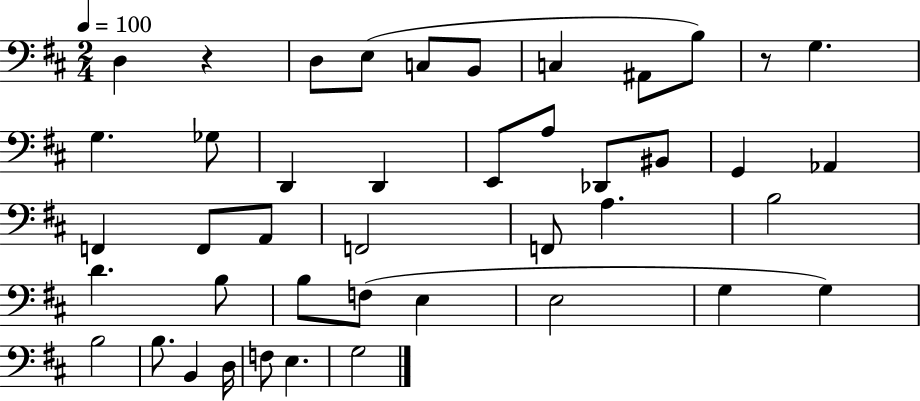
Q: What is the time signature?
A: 2/4